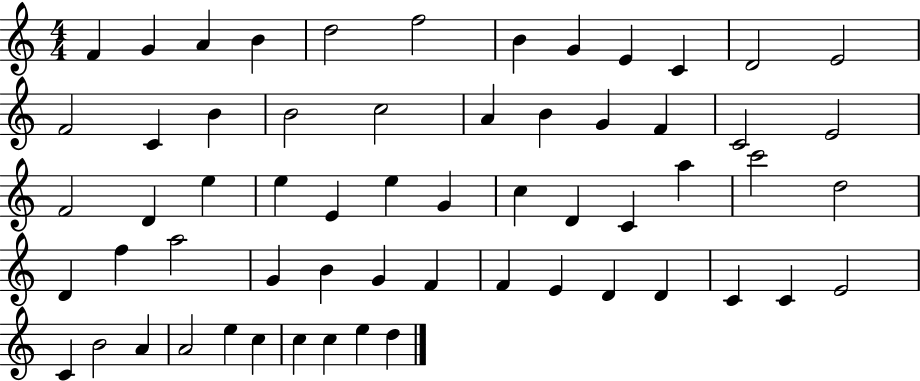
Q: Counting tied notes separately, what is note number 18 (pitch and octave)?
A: A4